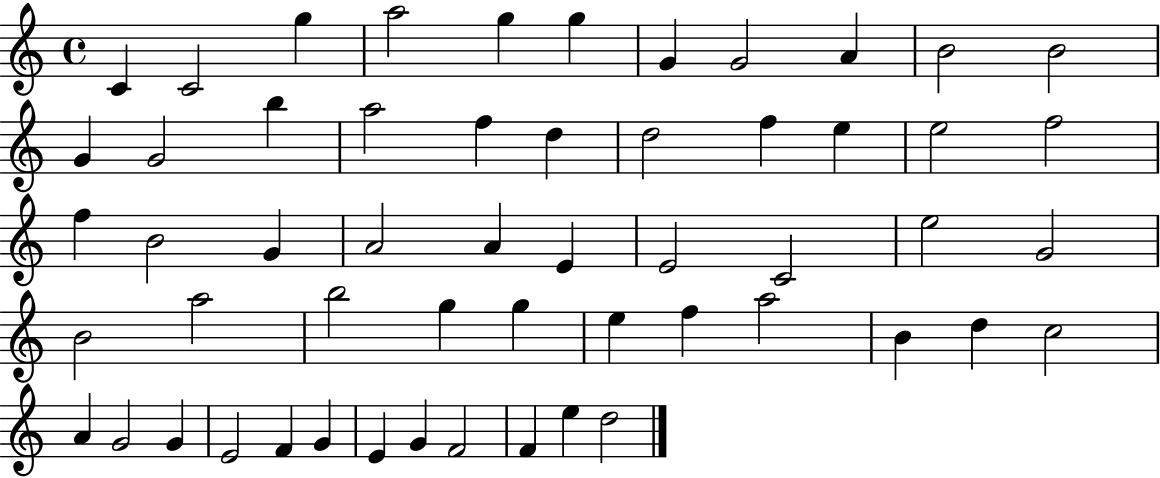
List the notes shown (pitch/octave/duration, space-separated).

C4/q C4/h G5/q A5/h G5/q G5/q G4/q G4/h A4/q B4/h B4/h G4/q G4/h B5/q A5/h F5/q D5/q D5/h F5/q E5/q E5/h F5/h F5/q B4/h G4/q A4/h A4/q E4/q E4/h C4/h E5/h G4/h B4/h A5/h B5/h G5/q G5/q E5/q F5/q A5/h B4/q D5/q C5/h A4/q G4/h G4/q E4/h F4/q G4/q E4/q G4/q F4/h F4/q E5/q D5/h